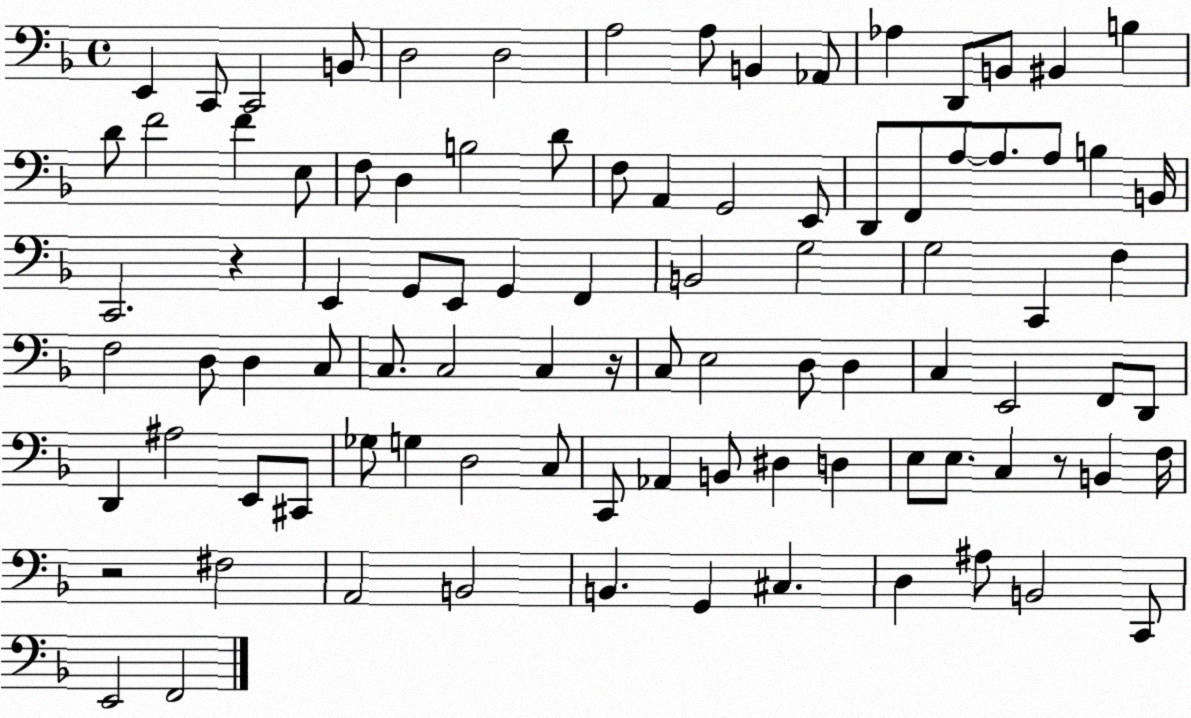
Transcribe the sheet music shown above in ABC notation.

X:1
T:
M:C
L:1/8
K:F clef=bass
E,,2 C,, C,,4 =B,, | D,4 D,4 | A,4 A, =B,,2 _A,, | _A,2 D,, =B,, ^B,,2 =B,2 |
D F4 F2 E, | F, D,2 =B,4 D | F, A,,2 G,,4 E,, | D,, F,, A,- A,3/2 A, =B,2 =B,,/2 |
C,,6 z2 | E,,2 G,, E,, G,,2 F,,2 | =B,,4 G,4 | G,4 C,,2 F,2 |
F,4 D, D,2 C, | C,3/2 C,4 C,2 z/2 | C, E,4 D, D,2 | C,2 E,,4 F,, D,, |
D,,2 ^A,4 E,, ^C,, | _G, =G,2 D,4 C, | C,, _A,,2 =B,, ^D,2 =D,2 | E, E,3/2 C,2 z =B,,2 F,/2 |
z4 ^F,4 | A,,4 =B,,4 | =B,,3 G,,2 ^C,3 | D,2 ^A, =B,,4 C,, |
E,,4 F,,4 |]